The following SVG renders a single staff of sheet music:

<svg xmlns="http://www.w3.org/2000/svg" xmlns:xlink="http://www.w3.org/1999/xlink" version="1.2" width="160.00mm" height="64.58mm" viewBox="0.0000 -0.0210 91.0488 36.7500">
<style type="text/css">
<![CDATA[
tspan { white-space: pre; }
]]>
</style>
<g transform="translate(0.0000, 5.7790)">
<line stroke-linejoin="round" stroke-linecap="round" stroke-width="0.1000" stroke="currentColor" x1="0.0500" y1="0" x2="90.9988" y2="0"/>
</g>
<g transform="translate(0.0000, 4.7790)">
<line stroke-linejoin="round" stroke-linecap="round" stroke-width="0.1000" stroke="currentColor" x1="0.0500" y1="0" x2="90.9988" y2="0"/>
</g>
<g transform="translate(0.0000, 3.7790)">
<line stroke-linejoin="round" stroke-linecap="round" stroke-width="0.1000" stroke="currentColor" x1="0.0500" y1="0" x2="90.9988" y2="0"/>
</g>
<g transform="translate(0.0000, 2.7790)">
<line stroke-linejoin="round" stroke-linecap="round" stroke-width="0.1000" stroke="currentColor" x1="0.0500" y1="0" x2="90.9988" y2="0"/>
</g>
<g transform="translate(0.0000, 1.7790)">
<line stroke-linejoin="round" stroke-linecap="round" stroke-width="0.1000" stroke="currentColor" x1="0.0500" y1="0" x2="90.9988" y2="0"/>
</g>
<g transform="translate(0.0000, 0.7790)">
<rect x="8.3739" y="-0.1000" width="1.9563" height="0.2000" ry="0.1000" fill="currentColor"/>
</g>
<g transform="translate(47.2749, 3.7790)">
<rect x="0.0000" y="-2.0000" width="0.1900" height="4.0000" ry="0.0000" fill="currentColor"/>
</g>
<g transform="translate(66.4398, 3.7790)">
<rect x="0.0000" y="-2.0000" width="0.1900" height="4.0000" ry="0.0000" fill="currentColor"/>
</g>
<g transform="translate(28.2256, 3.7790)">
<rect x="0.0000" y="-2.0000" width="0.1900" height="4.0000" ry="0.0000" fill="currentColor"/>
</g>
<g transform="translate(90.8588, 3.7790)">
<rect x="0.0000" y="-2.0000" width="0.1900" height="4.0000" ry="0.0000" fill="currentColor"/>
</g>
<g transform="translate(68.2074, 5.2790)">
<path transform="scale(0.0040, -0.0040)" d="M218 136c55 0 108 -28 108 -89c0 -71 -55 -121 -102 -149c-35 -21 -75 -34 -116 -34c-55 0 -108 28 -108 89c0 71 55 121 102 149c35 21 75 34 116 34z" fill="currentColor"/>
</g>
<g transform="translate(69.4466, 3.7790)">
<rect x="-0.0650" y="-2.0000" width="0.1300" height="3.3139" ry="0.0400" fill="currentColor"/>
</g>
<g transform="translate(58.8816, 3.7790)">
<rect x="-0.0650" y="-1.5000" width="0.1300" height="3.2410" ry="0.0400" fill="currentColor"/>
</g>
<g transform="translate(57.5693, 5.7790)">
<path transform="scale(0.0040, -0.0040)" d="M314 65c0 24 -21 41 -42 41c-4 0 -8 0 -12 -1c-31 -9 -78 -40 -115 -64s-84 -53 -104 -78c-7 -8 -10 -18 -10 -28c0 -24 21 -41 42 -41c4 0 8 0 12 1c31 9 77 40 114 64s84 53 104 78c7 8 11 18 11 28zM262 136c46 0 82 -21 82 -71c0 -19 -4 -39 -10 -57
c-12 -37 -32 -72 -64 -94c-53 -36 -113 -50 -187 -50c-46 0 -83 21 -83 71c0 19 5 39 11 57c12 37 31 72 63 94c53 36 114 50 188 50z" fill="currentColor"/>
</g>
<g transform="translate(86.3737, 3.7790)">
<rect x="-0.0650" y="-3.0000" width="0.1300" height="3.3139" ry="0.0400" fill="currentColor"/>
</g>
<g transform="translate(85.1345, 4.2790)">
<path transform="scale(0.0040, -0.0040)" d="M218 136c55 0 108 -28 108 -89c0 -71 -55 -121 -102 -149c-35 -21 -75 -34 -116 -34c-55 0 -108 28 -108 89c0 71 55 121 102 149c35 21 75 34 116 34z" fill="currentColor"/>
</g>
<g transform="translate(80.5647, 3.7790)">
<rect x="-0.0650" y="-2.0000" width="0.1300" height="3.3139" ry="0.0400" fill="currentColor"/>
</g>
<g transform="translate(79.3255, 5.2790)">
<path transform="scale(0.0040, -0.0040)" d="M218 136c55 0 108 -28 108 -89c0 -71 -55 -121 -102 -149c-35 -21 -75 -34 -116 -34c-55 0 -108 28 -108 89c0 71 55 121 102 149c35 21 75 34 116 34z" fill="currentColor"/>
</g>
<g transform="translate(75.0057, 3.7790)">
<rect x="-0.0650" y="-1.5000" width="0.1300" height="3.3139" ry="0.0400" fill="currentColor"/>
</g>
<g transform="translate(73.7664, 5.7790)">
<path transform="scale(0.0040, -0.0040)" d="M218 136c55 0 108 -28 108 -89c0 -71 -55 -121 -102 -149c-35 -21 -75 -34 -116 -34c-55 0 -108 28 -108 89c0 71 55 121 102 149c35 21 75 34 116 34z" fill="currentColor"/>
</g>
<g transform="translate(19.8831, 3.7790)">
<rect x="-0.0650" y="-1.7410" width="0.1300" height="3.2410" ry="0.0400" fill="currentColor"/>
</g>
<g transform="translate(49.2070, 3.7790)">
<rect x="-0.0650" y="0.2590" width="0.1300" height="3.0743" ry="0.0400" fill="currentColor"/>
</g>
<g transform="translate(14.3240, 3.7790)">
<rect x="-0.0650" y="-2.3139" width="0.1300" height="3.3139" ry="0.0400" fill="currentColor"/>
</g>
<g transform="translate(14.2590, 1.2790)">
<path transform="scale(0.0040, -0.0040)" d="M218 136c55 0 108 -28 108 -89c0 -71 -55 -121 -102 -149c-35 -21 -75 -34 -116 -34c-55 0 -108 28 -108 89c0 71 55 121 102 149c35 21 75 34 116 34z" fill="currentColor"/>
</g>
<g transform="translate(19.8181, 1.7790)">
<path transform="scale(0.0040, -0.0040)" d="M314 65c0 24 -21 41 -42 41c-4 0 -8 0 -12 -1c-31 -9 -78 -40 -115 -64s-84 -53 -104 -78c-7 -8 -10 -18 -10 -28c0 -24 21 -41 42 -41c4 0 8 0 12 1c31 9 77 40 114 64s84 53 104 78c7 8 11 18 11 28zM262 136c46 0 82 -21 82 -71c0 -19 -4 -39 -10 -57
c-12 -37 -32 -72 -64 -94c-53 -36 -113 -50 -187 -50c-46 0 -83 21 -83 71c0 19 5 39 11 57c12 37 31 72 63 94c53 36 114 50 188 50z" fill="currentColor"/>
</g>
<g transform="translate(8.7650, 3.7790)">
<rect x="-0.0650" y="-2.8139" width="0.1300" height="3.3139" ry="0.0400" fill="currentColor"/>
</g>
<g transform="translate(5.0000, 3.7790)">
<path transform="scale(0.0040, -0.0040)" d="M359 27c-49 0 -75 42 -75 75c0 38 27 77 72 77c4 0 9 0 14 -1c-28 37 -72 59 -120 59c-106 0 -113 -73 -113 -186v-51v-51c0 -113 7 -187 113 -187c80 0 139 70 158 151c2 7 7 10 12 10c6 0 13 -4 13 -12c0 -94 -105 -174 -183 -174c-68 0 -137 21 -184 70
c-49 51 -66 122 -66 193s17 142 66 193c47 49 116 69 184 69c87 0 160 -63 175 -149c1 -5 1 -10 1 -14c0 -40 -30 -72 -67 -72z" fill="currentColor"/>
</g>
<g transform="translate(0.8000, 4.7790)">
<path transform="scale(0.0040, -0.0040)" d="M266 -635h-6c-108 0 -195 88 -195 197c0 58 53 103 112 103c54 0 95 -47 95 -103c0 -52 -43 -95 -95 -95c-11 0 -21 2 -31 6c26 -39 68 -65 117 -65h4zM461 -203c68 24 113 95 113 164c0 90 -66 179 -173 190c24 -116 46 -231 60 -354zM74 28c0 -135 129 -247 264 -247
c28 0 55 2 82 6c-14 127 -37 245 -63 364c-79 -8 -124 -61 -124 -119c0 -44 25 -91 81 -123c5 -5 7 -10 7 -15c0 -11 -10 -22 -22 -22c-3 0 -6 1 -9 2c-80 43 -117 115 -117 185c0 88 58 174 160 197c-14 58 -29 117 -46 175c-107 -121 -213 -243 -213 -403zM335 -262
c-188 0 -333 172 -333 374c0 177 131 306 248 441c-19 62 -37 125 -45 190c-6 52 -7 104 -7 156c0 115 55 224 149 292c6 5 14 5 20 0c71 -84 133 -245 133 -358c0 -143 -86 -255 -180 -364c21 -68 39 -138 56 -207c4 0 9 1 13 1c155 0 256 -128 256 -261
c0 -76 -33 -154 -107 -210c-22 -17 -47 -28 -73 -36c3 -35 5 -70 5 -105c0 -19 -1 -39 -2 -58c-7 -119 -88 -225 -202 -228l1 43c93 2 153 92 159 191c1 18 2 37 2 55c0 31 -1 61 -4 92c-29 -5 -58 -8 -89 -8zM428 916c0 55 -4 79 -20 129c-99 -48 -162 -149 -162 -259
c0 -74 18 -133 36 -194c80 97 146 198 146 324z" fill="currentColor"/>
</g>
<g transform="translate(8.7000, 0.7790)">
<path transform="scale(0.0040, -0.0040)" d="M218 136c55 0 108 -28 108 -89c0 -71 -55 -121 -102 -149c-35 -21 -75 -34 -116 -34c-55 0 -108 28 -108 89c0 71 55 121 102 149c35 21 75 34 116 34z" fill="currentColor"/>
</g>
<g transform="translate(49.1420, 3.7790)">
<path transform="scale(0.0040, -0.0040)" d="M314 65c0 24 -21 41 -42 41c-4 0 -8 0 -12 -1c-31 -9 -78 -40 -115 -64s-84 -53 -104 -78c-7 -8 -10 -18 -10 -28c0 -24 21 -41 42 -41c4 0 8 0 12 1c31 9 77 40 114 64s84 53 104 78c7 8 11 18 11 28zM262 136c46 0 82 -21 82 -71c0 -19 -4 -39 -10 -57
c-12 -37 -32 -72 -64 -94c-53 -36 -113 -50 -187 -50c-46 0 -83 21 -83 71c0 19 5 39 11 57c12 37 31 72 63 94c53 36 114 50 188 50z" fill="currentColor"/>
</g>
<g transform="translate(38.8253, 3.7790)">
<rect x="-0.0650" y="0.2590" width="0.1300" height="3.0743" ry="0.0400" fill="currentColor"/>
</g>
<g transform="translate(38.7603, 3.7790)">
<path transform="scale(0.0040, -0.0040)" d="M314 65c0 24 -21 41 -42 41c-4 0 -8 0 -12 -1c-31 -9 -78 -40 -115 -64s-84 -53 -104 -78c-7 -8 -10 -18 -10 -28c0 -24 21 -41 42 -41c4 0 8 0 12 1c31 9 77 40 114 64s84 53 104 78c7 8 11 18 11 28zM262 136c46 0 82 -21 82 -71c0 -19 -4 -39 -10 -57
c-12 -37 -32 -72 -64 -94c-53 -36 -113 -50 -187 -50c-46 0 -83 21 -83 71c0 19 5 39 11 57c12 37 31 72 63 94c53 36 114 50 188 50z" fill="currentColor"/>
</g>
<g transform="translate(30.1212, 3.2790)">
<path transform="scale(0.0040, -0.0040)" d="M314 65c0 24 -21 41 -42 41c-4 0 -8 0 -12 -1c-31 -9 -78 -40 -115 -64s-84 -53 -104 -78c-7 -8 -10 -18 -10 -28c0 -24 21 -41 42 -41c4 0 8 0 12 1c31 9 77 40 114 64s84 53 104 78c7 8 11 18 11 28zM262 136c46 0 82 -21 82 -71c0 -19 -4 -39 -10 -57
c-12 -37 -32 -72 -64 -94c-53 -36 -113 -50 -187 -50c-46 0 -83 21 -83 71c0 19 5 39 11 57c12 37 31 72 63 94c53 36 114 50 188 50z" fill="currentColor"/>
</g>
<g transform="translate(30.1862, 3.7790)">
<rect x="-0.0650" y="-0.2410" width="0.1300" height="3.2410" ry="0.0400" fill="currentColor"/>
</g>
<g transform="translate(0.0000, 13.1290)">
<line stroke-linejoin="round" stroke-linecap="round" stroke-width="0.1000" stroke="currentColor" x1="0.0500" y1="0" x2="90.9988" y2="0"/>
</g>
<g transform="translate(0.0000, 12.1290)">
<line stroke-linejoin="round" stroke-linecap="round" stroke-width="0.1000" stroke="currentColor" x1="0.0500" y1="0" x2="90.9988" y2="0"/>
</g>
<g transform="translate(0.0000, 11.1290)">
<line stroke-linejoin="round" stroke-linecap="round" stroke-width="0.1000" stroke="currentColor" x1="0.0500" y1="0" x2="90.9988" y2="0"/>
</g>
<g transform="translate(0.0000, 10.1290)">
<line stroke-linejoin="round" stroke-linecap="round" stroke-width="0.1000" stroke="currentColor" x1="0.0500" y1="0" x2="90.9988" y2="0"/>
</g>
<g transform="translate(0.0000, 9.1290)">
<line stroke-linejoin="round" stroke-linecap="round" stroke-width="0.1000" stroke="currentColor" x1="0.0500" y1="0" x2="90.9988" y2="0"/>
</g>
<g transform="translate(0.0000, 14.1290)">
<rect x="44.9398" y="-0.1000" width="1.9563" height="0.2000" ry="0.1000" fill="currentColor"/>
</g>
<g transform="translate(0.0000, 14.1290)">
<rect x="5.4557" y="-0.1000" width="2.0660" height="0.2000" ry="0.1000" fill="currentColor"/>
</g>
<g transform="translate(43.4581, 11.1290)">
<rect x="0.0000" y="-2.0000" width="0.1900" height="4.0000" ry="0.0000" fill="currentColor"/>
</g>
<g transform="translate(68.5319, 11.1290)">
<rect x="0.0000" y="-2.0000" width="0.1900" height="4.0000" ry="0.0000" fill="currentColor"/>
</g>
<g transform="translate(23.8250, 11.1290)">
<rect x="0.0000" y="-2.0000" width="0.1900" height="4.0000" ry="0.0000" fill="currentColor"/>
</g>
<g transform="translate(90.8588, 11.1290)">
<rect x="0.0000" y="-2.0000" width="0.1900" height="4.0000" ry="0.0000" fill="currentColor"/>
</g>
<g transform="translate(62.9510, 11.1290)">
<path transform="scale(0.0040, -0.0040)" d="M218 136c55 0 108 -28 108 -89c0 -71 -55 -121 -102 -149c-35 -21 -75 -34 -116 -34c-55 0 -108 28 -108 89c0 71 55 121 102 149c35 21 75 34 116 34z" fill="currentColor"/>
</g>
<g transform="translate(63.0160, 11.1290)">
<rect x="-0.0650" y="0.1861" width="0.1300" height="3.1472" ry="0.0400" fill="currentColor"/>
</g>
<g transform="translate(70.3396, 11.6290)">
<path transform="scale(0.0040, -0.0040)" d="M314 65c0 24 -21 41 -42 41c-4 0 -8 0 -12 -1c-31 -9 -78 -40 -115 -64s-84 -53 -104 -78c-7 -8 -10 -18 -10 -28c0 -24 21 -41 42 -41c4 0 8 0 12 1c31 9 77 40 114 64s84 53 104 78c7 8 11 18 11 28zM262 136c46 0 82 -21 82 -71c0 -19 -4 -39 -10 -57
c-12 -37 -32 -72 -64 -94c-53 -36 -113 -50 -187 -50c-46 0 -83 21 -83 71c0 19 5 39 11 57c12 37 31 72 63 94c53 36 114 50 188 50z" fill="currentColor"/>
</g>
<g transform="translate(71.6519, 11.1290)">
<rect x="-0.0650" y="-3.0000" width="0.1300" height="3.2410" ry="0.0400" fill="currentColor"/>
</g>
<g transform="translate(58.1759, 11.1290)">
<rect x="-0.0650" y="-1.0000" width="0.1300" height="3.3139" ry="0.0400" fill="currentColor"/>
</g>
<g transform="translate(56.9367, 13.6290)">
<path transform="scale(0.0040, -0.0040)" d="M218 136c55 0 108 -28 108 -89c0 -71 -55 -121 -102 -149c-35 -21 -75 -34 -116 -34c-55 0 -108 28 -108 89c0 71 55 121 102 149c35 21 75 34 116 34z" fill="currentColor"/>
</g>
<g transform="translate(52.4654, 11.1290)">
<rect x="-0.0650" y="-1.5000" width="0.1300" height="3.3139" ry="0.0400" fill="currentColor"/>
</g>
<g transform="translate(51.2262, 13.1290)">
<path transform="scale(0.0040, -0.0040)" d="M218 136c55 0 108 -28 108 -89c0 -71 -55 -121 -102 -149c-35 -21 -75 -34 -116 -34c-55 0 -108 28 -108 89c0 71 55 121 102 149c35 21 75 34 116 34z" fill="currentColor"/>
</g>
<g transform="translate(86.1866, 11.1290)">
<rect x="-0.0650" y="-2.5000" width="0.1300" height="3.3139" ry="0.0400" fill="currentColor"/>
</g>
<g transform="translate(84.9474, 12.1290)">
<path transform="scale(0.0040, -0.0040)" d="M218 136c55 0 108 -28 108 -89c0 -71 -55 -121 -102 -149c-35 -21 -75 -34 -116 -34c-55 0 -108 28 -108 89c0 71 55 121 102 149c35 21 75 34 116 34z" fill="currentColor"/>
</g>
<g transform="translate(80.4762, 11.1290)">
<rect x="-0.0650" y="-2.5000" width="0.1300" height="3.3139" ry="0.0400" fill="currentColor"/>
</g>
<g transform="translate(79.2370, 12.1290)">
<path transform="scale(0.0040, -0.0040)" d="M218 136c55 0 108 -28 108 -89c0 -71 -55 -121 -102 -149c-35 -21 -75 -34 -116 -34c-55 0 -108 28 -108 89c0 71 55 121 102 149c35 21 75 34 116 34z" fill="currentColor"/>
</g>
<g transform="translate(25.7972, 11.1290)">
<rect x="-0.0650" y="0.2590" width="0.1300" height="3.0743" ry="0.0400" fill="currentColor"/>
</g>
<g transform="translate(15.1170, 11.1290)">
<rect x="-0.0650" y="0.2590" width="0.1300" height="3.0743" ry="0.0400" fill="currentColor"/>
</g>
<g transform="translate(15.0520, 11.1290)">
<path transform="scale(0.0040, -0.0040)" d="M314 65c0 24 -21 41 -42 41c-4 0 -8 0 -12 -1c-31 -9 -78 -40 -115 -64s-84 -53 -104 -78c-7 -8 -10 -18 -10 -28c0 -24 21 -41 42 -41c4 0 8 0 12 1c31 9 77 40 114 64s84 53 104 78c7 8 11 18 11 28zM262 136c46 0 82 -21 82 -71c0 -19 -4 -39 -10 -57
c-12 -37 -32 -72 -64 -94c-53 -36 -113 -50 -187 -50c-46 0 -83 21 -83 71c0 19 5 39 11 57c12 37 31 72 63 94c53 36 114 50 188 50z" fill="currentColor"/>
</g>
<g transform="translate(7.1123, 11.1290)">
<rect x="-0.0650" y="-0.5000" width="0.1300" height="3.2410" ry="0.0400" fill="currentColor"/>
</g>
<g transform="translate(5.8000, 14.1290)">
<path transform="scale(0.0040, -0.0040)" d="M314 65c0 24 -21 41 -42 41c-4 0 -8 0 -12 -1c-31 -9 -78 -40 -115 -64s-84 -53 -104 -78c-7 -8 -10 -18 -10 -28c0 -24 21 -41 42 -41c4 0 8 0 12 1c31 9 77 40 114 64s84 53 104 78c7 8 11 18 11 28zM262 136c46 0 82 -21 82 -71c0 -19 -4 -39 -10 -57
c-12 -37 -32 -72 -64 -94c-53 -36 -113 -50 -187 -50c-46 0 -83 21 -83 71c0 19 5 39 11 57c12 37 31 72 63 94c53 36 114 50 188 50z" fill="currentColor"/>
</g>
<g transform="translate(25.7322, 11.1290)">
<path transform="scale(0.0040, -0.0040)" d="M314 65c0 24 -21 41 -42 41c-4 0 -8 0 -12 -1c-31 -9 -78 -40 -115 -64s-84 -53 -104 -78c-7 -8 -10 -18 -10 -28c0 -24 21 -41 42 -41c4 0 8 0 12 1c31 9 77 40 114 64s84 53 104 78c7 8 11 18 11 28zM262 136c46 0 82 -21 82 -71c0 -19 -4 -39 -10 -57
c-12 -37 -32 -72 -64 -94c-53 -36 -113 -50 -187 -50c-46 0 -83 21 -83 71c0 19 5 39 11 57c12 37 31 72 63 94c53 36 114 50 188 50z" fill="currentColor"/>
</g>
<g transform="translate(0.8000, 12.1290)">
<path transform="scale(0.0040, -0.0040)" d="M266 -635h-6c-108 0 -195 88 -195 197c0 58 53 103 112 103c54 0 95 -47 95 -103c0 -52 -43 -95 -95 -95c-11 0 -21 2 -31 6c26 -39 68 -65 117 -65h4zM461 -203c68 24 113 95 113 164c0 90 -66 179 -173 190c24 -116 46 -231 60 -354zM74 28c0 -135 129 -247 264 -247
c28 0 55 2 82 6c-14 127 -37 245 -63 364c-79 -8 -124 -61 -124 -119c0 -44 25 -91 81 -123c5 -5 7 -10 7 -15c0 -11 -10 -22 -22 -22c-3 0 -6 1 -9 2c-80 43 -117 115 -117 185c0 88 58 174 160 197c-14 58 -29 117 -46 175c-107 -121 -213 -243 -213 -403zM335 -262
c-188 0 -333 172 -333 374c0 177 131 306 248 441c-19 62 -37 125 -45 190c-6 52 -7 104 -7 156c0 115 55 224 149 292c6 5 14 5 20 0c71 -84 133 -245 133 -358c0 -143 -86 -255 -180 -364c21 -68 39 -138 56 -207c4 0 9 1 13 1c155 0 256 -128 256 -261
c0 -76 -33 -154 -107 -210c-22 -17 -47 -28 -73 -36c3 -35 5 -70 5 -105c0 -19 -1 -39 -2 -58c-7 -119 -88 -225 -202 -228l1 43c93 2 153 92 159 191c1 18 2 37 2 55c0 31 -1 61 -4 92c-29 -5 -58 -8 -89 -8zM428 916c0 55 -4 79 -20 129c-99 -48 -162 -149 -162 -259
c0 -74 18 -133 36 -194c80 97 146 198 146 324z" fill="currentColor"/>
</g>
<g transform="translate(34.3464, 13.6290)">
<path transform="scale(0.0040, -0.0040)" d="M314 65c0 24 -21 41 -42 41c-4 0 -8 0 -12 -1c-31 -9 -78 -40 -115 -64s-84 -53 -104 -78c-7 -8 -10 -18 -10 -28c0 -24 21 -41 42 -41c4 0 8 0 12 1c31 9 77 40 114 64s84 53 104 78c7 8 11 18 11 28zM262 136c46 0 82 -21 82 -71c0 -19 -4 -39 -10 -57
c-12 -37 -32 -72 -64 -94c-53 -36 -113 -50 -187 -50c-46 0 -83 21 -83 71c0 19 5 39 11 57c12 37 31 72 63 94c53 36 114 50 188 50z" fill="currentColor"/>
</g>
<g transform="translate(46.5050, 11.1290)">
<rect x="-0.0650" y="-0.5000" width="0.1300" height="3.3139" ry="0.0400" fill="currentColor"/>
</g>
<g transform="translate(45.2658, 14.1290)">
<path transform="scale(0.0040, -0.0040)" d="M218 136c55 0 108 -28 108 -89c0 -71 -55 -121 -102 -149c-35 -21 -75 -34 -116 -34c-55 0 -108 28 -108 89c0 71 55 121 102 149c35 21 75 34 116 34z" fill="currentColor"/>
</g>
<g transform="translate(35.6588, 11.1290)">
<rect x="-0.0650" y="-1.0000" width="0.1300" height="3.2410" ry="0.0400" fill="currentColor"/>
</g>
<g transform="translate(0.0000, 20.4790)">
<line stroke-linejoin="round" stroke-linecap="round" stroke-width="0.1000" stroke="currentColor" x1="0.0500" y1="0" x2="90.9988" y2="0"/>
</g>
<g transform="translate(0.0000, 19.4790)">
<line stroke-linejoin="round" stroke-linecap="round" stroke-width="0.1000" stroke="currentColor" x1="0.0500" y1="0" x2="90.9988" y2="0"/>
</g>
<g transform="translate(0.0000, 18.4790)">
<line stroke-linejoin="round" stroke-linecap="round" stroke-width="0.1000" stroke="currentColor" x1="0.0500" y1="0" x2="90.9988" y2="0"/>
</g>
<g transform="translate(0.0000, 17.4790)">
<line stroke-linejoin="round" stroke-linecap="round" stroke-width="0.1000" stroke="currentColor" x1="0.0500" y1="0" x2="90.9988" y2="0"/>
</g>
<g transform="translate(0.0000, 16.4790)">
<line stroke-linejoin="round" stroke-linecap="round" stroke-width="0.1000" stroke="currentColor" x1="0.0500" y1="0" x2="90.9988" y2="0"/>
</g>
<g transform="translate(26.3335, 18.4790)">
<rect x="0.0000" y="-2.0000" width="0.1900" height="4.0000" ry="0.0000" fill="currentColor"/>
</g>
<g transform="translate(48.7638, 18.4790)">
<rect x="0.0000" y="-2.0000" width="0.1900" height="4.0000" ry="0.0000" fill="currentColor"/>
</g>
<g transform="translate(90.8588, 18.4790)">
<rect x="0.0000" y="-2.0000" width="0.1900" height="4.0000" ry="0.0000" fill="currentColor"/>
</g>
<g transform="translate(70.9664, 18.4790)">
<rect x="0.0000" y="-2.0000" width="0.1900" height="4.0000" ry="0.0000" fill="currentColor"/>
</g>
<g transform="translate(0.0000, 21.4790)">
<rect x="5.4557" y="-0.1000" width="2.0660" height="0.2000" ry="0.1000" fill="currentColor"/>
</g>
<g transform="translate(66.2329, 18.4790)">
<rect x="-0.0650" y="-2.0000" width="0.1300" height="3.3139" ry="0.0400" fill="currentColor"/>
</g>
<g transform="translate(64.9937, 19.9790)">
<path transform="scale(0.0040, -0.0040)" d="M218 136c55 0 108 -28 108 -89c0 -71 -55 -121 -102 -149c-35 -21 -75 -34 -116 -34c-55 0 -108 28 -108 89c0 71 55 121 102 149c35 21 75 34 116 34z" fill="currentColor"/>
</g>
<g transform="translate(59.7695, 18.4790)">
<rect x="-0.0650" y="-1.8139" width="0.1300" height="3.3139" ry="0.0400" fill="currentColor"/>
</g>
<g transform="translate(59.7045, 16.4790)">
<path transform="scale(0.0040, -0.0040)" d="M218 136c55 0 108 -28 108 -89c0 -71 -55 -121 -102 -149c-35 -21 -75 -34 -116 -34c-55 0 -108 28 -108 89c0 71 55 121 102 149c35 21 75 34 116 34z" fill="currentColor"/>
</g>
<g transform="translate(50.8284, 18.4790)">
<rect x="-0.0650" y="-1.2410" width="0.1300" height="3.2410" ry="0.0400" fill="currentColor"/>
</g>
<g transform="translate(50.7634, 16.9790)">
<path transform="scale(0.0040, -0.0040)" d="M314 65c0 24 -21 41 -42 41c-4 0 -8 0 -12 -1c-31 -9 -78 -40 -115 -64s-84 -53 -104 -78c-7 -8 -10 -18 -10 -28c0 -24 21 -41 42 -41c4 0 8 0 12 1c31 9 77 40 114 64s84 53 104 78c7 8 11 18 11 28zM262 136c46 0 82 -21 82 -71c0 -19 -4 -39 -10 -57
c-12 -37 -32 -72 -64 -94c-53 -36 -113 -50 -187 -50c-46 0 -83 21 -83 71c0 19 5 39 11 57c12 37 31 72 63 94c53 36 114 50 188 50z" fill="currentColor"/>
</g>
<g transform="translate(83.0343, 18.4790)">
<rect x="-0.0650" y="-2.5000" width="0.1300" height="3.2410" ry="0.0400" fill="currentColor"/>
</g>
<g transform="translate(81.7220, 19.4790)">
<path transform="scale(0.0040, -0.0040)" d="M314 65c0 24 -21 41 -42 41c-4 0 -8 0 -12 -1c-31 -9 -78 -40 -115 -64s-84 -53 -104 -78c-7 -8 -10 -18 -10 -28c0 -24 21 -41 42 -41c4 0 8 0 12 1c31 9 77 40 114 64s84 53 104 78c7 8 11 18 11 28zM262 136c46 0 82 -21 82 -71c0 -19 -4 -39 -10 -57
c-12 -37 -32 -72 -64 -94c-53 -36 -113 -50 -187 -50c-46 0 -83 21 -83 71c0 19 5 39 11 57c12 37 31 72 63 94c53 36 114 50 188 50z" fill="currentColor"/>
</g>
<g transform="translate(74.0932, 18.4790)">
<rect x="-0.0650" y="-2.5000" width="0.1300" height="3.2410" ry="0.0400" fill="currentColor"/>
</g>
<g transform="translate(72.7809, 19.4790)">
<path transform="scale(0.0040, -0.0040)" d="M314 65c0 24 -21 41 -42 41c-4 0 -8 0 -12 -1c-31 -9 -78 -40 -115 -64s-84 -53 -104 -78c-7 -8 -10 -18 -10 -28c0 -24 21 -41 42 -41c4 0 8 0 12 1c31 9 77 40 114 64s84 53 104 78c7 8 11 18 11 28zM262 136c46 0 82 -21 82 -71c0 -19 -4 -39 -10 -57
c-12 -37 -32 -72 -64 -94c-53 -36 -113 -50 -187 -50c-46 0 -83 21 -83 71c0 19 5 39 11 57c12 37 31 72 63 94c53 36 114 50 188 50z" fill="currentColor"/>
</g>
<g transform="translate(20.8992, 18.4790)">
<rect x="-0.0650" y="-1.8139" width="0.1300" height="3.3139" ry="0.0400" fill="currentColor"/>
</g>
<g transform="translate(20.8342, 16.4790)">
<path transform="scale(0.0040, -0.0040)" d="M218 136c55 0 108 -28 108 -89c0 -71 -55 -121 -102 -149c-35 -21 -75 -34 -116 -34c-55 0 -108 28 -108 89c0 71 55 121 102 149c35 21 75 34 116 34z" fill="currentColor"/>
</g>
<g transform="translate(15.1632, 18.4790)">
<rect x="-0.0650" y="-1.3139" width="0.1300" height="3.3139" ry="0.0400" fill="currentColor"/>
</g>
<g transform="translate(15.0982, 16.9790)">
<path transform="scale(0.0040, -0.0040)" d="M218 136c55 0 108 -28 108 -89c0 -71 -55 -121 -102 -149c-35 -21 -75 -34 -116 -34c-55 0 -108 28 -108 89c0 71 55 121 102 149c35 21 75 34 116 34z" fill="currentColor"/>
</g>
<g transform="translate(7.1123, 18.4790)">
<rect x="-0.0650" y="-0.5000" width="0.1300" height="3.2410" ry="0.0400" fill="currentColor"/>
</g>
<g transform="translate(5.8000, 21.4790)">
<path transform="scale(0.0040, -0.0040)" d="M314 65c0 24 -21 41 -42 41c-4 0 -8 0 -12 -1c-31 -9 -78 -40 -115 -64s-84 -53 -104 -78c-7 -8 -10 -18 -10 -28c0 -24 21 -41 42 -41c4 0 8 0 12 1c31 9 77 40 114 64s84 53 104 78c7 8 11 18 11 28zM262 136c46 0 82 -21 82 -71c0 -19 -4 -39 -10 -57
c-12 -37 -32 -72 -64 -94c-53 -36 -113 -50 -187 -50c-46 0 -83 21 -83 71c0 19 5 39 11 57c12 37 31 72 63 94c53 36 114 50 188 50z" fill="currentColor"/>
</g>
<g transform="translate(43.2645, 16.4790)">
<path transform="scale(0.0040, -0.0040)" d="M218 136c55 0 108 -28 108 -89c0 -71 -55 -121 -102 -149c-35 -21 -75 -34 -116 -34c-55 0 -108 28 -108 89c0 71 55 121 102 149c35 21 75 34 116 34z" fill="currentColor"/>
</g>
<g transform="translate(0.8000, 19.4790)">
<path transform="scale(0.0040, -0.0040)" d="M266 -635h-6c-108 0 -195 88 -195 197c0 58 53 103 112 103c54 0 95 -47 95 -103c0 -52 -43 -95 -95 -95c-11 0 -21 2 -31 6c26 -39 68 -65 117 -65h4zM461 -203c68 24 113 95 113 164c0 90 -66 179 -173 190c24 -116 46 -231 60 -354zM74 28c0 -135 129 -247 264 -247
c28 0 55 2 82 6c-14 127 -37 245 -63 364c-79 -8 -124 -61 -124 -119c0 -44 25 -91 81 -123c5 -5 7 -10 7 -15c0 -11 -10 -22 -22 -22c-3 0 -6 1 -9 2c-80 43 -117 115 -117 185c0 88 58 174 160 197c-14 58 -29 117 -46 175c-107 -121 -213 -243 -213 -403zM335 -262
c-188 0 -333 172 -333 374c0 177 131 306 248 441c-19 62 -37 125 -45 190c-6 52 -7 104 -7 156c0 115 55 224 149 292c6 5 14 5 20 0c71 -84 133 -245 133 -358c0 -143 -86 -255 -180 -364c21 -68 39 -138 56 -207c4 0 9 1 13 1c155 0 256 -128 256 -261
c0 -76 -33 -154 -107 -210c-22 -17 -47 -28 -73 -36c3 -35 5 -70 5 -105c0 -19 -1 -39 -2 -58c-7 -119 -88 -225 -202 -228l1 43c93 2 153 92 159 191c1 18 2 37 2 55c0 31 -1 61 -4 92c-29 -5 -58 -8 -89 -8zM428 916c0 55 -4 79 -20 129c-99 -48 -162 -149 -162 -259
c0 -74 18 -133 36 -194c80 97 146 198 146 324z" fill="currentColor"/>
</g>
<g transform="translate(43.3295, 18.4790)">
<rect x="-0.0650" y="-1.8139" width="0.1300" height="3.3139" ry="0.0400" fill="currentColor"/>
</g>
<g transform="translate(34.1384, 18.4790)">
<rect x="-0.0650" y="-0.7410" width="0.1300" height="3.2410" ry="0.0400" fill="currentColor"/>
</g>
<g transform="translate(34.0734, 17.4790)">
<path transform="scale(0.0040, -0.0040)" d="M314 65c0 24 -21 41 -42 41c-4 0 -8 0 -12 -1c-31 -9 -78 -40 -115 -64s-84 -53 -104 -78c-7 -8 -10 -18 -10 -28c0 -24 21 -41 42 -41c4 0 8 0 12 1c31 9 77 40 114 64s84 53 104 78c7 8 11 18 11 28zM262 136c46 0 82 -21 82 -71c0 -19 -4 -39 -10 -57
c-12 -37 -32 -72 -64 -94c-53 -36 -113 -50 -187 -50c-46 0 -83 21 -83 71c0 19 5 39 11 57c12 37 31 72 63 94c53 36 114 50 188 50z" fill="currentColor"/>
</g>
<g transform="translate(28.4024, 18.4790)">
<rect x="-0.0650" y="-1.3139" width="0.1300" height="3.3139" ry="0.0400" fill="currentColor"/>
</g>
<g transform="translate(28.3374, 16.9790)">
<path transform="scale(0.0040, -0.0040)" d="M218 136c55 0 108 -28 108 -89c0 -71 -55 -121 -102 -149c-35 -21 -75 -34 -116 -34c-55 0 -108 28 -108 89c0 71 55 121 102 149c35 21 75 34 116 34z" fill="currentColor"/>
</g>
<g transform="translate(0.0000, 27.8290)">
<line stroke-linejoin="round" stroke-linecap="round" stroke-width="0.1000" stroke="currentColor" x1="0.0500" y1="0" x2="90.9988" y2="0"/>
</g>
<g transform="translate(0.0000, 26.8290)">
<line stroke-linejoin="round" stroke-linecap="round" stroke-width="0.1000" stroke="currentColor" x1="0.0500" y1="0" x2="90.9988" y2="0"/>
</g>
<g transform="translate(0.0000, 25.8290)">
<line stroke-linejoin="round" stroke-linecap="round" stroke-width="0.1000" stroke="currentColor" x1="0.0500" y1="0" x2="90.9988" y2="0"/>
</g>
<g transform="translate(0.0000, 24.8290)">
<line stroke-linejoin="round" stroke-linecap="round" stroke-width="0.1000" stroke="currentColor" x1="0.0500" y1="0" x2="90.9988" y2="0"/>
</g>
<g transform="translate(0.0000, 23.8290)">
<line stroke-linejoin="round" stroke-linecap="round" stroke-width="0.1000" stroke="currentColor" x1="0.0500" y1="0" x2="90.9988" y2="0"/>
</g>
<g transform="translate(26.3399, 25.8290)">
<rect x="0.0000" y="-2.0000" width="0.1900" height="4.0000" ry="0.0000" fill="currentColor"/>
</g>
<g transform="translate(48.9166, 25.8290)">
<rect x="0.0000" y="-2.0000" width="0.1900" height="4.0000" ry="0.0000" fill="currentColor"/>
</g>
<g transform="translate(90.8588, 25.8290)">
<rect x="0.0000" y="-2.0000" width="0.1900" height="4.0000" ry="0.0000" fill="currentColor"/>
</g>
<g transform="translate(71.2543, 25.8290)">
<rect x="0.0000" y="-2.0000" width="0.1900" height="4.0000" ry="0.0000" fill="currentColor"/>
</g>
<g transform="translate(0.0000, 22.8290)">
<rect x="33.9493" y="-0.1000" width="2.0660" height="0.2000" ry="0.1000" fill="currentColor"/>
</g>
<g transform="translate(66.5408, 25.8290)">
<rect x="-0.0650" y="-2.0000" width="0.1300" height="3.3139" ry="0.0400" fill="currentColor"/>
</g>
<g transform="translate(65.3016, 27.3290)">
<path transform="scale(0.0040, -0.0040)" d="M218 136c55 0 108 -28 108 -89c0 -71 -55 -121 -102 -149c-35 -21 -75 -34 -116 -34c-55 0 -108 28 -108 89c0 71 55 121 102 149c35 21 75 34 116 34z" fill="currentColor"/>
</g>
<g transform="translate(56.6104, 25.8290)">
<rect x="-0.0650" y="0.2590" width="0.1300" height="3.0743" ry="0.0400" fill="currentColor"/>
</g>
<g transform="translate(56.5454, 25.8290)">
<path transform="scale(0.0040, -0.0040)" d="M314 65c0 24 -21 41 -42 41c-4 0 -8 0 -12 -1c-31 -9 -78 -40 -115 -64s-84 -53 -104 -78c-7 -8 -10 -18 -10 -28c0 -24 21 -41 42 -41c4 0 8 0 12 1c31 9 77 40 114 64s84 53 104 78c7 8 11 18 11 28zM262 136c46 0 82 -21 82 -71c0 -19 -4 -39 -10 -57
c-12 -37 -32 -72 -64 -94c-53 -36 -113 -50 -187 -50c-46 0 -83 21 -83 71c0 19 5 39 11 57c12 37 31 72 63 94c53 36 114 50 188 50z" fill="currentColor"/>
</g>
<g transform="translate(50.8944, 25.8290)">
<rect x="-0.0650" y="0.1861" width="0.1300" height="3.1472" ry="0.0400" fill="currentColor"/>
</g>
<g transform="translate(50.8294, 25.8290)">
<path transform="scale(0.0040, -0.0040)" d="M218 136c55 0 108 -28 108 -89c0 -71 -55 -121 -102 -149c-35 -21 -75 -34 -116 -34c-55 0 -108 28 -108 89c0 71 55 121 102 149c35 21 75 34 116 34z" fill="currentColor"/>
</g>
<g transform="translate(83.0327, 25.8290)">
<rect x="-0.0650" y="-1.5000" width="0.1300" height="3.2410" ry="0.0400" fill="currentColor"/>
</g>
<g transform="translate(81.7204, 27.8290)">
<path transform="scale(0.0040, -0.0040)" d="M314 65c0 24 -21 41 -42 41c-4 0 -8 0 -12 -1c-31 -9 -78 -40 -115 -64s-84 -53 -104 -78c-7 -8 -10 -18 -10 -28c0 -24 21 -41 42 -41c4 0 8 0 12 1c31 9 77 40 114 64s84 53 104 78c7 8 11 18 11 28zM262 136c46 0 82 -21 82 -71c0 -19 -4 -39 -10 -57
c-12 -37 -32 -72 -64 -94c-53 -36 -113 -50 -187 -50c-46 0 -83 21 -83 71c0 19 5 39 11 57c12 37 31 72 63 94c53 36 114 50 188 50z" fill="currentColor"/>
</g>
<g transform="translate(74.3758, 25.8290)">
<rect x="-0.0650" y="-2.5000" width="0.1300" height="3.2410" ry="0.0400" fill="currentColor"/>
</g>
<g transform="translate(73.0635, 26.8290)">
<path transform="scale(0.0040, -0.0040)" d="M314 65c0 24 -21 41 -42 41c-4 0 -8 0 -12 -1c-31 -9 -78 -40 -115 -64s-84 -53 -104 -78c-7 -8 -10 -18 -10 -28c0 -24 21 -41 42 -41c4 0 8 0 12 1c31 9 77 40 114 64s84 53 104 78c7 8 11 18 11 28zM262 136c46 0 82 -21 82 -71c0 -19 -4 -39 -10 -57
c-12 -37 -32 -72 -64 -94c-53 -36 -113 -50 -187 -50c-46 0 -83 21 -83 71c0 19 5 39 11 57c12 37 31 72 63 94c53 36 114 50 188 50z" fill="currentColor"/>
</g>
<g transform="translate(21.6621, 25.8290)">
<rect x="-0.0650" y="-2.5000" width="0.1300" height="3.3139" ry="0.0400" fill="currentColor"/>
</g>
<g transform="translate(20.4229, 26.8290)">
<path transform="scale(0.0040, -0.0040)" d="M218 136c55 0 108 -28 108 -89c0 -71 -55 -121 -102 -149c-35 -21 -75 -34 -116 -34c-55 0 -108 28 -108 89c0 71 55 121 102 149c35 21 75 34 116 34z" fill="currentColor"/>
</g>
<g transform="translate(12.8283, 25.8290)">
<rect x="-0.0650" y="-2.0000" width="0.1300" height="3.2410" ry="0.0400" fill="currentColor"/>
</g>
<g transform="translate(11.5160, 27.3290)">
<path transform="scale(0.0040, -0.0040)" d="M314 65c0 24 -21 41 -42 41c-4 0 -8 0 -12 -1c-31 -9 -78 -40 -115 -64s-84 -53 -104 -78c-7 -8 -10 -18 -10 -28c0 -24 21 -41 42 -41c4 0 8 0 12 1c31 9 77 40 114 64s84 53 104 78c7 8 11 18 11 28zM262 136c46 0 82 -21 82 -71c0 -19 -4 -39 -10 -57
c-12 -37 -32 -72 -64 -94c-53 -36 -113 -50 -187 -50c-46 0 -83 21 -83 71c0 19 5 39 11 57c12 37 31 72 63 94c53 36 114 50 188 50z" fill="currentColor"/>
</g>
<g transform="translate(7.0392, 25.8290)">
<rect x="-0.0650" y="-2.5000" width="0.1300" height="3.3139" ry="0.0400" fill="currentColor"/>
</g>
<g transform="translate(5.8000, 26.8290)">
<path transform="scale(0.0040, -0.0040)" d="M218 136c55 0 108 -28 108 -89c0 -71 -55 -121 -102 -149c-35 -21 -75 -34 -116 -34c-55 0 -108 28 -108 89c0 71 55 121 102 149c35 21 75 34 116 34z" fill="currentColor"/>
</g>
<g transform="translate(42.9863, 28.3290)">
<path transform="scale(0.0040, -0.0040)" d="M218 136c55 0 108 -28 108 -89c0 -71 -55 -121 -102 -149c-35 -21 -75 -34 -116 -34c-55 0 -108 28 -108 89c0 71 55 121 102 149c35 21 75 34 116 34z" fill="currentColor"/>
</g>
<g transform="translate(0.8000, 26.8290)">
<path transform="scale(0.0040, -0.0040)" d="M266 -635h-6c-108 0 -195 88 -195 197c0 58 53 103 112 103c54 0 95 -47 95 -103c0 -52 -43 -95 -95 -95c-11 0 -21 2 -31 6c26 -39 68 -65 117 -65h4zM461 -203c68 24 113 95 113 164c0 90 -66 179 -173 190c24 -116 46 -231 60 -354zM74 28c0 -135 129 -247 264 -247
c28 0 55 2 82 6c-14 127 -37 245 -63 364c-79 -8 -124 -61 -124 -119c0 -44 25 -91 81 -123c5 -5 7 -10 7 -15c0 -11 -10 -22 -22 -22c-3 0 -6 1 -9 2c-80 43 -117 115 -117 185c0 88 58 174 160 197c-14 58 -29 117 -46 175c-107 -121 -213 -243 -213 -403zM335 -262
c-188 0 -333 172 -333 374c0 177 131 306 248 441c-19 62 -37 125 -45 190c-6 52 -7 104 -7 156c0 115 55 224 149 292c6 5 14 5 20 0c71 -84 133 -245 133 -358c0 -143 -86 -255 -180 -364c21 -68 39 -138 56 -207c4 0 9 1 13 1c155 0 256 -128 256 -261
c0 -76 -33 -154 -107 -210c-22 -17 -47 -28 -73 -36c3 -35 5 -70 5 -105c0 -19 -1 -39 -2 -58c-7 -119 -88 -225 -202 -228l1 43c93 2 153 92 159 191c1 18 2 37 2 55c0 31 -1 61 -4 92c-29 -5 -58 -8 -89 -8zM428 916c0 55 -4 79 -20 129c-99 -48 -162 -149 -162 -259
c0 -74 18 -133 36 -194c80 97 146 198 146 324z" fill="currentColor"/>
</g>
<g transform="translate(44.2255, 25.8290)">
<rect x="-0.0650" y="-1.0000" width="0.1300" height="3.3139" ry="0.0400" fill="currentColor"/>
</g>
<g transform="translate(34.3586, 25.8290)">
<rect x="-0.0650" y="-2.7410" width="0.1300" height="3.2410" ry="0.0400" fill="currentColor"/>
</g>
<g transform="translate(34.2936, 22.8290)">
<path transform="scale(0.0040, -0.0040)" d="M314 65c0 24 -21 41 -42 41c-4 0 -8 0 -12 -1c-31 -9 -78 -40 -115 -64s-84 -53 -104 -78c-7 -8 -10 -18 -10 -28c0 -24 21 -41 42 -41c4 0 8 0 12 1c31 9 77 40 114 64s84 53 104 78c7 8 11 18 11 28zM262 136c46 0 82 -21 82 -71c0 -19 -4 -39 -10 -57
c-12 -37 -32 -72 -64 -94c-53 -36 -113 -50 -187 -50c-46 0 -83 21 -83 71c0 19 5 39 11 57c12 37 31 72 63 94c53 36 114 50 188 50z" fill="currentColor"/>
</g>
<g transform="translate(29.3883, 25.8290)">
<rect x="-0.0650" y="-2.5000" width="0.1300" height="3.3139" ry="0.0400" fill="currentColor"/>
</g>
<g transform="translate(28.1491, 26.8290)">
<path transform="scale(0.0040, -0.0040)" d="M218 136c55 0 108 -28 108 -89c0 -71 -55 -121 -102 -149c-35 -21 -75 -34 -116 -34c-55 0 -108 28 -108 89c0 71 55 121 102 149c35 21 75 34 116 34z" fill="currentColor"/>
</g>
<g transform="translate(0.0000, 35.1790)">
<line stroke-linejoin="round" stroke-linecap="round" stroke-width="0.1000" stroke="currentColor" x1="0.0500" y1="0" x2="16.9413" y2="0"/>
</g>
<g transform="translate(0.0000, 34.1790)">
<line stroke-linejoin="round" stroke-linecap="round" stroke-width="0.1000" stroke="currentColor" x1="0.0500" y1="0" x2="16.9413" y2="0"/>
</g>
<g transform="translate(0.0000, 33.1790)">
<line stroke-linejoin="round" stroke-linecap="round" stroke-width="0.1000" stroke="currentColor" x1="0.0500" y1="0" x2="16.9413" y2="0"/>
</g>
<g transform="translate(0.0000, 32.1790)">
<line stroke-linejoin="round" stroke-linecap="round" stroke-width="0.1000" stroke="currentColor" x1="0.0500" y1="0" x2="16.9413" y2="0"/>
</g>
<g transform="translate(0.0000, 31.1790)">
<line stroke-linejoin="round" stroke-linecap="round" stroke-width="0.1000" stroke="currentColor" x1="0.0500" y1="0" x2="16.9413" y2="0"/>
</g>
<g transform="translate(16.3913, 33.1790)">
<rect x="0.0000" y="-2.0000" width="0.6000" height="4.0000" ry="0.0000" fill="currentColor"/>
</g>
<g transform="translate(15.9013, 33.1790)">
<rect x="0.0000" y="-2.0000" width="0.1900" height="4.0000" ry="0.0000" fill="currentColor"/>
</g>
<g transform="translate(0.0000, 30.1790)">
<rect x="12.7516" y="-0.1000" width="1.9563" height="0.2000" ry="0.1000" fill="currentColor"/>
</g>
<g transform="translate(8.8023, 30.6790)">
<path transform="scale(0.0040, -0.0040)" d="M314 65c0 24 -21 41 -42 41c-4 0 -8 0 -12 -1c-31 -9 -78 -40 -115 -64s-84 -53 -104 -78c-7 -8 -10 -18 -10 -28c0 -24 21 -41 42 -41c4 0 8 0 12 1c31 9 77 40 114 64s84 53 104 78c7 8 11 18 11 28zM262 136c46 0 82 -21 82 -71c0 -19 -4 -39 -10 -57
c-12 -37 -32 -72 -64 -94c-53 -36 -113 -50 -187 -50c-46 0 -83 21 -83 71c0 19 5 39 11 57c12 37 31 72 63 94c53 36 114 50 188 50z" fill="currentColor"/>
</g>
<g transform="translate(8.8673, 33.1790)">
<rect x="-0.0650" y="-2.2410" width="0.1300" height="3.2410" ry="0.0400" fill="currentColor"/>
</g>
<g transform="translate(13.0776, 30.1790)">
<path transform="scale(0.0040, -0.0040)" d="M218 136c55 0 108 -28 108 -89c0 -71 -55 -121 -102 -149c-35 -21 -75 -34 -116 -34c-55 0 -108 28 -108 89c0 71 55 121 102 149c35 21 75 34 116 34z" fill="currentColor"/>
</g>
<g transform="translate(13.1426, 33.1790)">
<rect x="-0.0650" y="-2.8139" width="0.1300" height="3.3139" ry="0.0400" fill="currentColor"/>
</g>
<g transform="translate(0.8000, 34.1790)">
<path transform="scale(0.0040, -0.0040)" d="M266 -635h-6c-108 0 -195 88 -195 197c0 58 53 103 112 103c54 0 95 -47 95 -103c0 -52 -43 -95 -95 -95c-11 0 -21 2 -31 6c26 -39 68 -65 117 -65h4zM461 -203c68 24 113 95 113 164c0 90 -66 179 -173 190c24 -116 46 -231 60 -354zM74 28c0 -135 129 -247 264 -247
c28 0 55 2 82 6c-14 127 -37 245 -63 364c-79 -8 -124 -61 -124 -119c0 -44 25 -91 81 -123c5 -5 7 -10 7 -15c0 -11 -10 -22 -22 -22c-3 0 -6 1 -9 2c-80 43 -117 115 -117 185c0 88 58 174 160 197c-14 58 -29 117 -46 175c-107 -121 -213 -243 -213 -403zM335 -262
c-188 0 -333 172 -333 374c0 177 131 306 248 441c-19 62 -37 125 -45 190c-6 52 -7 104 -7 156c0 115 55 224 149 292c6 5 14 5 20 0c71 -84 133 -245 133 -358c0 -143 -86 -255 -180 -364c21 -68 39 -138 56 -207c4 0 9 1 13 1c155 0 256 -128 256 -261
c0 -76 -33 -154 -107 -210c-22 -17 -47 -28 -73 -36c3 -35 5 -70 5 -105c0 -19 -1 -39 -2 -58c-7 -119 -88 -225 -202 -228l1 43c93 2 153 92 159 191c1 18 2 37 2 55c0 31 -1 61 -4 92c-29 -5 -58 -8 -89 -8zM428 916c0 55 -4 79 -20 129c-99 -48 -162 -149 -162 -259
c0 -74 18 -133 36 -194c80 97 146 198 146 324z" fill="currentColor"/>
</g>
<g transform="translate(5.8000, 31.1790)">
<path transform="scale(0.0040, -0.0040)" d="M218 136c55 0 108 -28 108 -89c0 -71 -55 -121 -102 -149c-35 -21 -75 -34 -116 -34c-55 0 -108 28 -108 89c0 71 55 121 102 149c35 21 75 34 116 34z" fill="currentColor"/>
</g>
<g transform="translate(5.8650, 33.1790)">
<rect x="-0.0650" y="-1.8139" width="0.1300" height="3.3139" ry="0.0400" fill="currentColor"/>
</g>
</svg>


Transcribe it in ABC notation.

X:1
T:
M:C
L:1/8
K:C
a2 g2 f4 | c4 B4 | B4 E4 | F2 E2 F2 A2 |
C4 B4 | B4 D4 | C2 E2 D2 B2 | A4 G2 G2 |
C4 e2 f2 | e2 d4 f2 | e4 f2 F2 | G4 G4 |
G2 F4 G2 | G2 a4 D2 | B2 B4 F2 | G4 E4 |
f2 g4 a2 |]